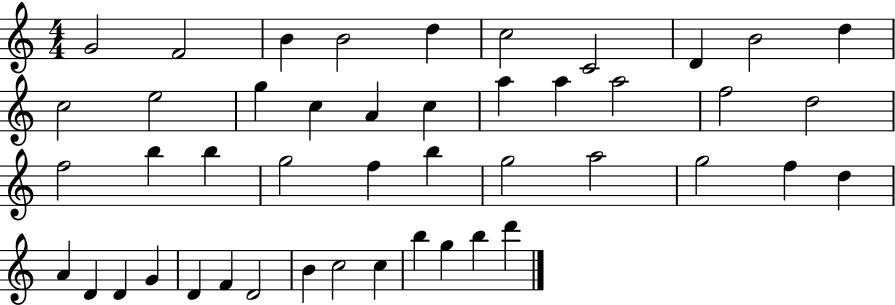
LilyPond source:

{
  \clef treble
  \numericTimeSignature
  \time 4/4
  \key c \major
  g'2 f'2 | b'4 b'2 d''4 | c''2 c'2 | d'4 b'2 d''4 | \break c''2 e''2 | g''4 c''4 a'4 c''4 | a''4 a''4 a''2 | f''2 d''2 | \break f''2 b''4 b''4 | g''2 f''4 b''4 | g''2 a''2 | g''2 f''4 d''4 | \break a'4 d'4 d'4 g'4 | d'4 f'4 d'2 | b'4 c''2 c''4 | b''4 g''4 b''4 d'''4 | \break \bar "|."
}